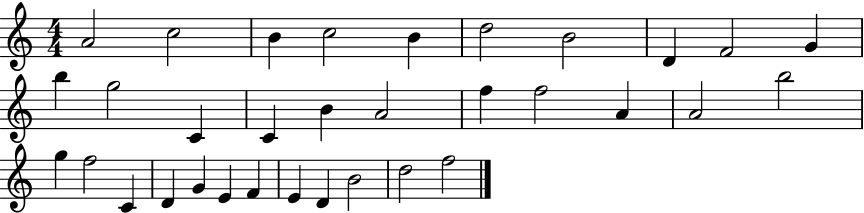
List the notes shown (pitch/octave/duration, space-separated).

A4/h C5/h B4/q C5/h B4/q D5/h B4/h D4/q F4/h G4/q B5/q G5/h C4/q C4/q B4/q A4/h F5/q F5/h A4/q A4/h B5/h G5/q F5/h C4/q D4/q G4/q E4/q F4/q E4/q D4/q B4/h D5/h F5/h